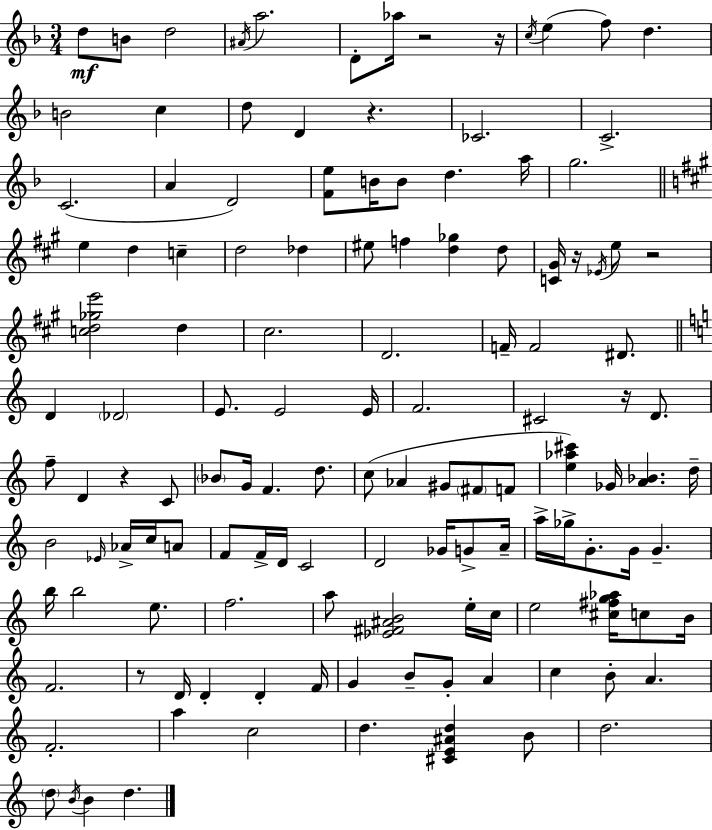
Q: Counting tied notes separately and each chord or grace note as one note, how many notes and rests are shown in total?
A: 130